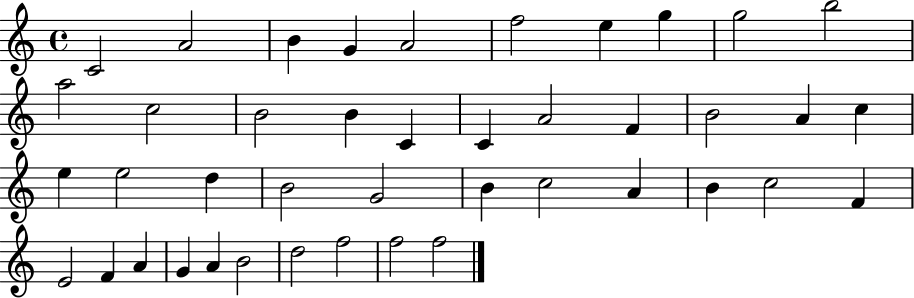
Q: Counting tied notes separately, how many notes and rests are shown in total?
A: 42